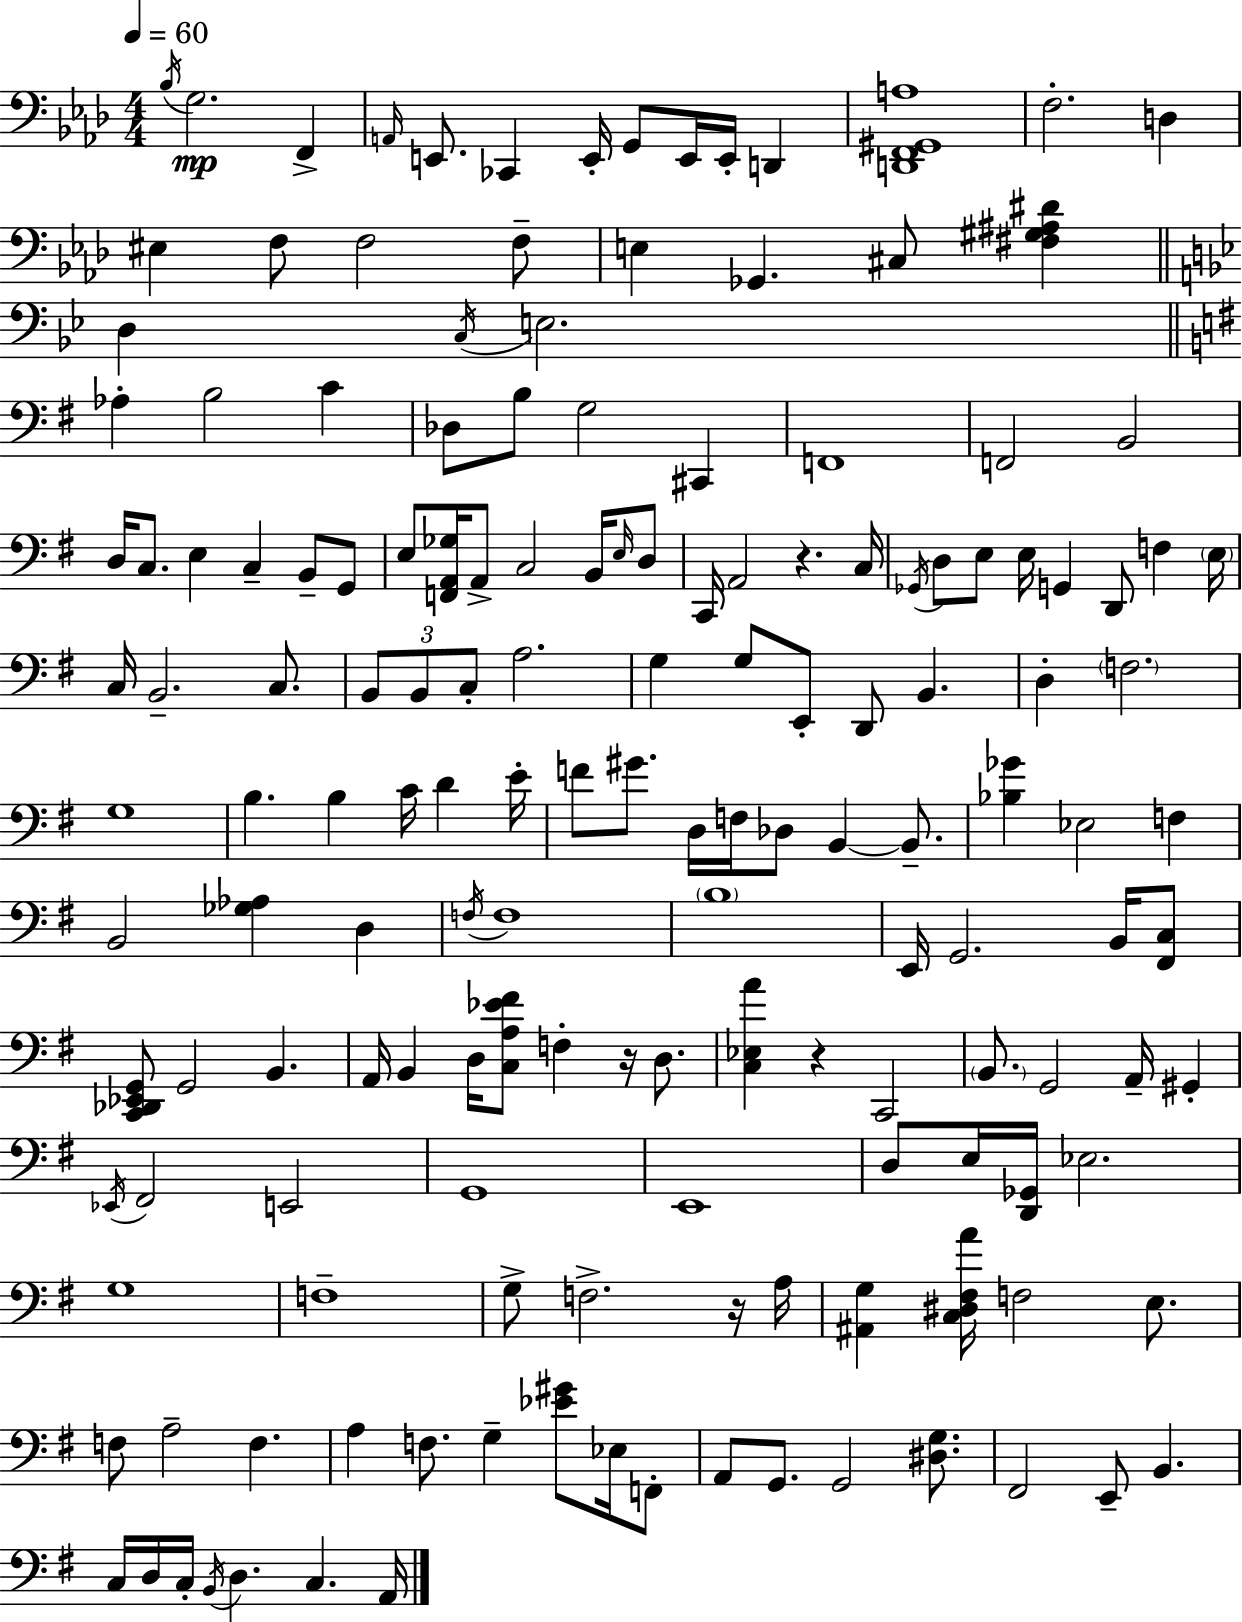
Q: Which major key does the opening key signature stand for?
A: Ab major